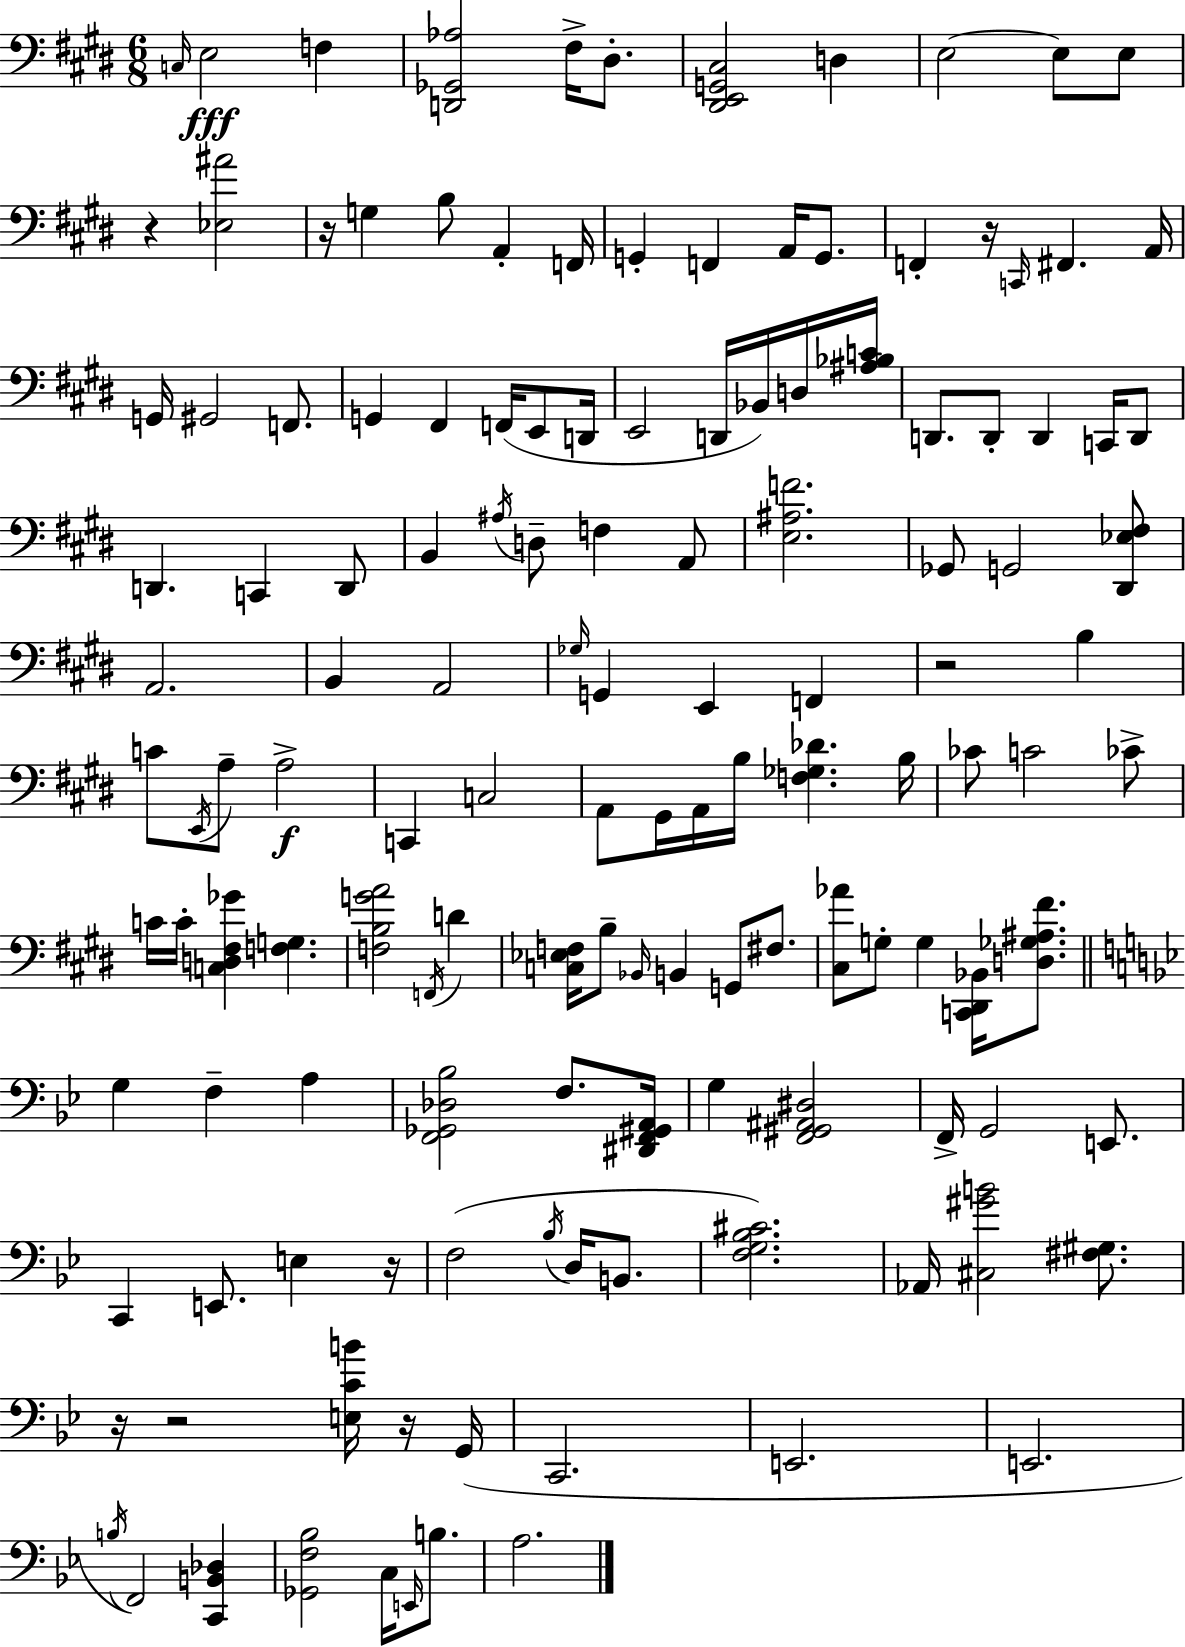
X:1
T:
M:6/8
L:1/8
K:E clef=bass
{=C,/2} !fff!E,4 =F,2 | [=D,,_G,,_A,]4 !accent!F,/2 .^D,3/2 | [D,,E,,=G,,C,]4 =D,2 | E,4- E, E, |
z2 [_E,^A]4 | z/2 =G,2 B, .A,,2 =F,,/2 | .=G,,2 =F,,2 A,,/2 =G,,3/2 | .=F,,2 z/2 {=C,,/2} ^F,,3 A,,/2 |
=G,,/2 ^G,,4 =F,,3/2 | =G,,2 F,,2 (=F,,/2 E,, =D,,/2 | E,,4 =D,,/2 _B,,/2) =D,/2 [^A,_B,=C]/2 | =D,,3/2 .=D,, =D,,2 =C,,/2 =D,, |
=D,,3 =C,,2 =D,, | B,,2 {/^A,/2} !tenuto!=D, =F,2 =A,, | [E,^A,=F]6 | _G,, =G,,4 [D,,_E,F,] |
A,,6 | B,,2 A,,4 | {_G,/2} =G,,2 E,,2 =F,,2 | z4 B,2 |
=C {/E,,/2} !tenuto!A, !f!!accent!A,4 | =C,,2 =C,4 | A,, G,,/2 A,,/2 B,/2 [=F,_G,_D]3 B,/2 | _C =C4 !accent!_C |
=C/2 .=C/2 [=C,=D,F,_G]2 [=F,=G,]3 | [=F,B,=GA]4 {/=F,,/2} =D2 | [=C,_E,=F,]/2 !tenuto!B, {_B,,/2} =B,,2 =G,, ^F,3/2 | [C,_A] .=G, =G,2 [=C,,D,,_B,,]/2 [=D,_G,^A,F]3/2 ||
K:Bb clef=bass
G,2 !tenuto!F,2 A,2 | [F,,_G,,_D,B,]4 F,3/2 [^D,,F,,^G,,A,,]/2 | G,2 [F,,^G,,^A,,^D,]4 | !accent!F,,/2 G,,4 =E,,3/2 |
C,,2 =E,,3/2 =E,2 z/2 | (F,4 {/B,/2} D,/2 =B,,3/2 | [F,G,B,^C]6) | _A,,/2 [^C,^G=B]4 [^F,^G,]3/2 |
z/2 z4 [=E,C=B]/2 z/2 (G,,/2 | C,,6 | =E,,6 | =E,,6 |
{/=B,/2} F,,4) [C,,=B,,_D,]2 | [_G,,F,B,]4 C,/2 {=E,,/2} =B,3/2 | A,6 |]